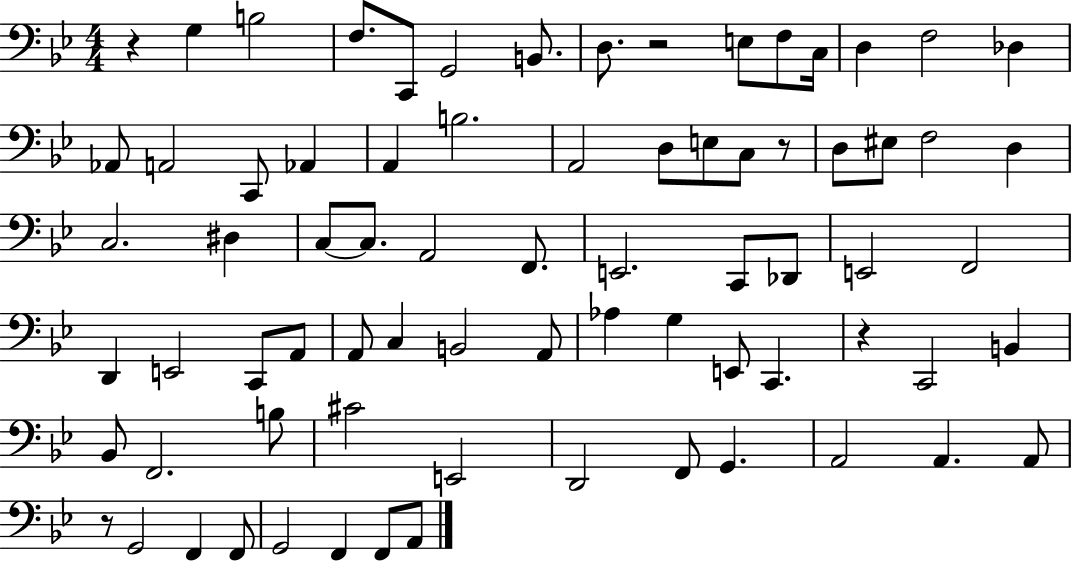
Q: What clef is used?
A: bass